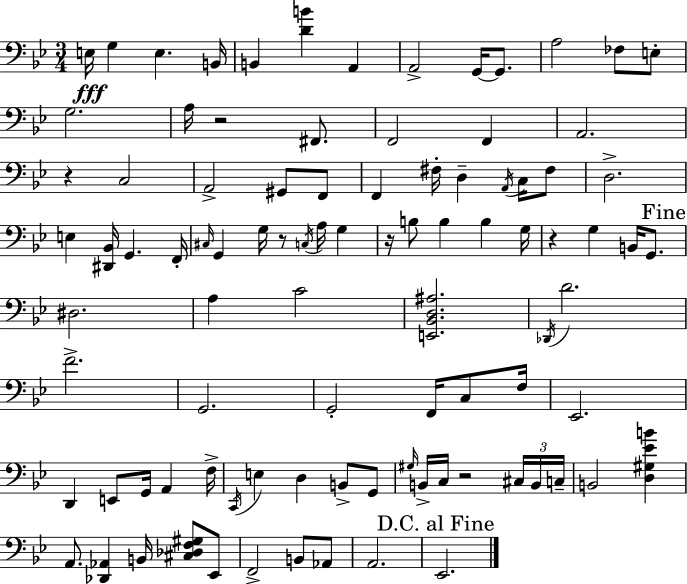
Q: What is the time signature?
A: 3/4